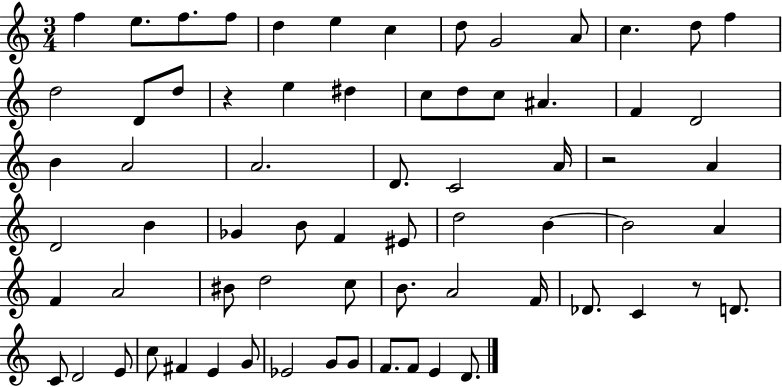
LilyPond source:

{
  \clef treble
  \numericTimeSignature
  \time 3/4
  \key c \major
  f''4 e''8. f''8. f''8 | d''4 e''4 c''4 | d''8 g'2 a'8 | c''4. d''8 f''4 | \break d''2 d'8 d''8 | r4 e''4 dis''4 | c''8 d''8 c''8 ais'4. | f'4 d'2 | \break b'4 a'2 | a'2. | d'8. c'2 a'16 | r2 a'4 | \break d'2 b'4 | ges'4 b'8 f'4 eis'8 | d''2 b'4~ | b'2 a'4 | \break f'4 a'2 | bis'8 d''2 c''8 | b'8. a'2 f'16 | des'8. c'4 r8 d'8. | \break c'8 d'2 e'8 | c''8 fis'4 e'4 g'8 | ees'2 g'8 g'8 | f'8. f'8 e'4 d'8. | \break \bar "|."
}